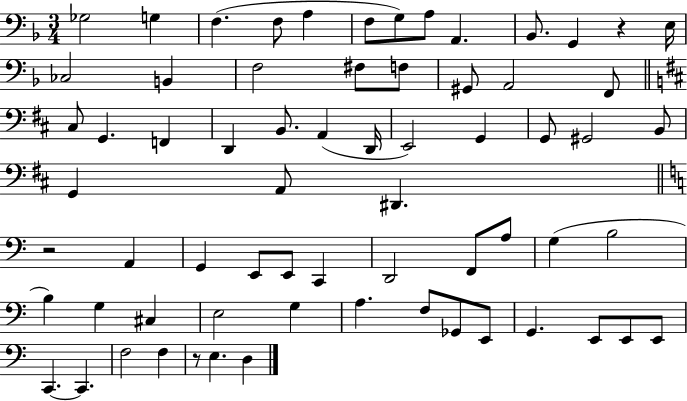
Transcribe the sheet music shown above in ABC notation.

X:1
T:
M:3/4
L:1/8
K:F clef=bass
_G,4 =G,2 | (F,3 F, A,2 | F, G,) A, A,,3 | B,,3/2 G,,2 z2 E,/2 |
_C,4 =B,,2 | F,4 ^F, =F, | ^G,, A,,4 F,, ||
K:D clef=bass
C, G,,3 =F,,2 | D,,2 B,,3/2 (A,,2 D,,/2 | E,,4) G,,2 | G,, ^G,,4 B,, |
G,,2 A,, ^D,,3 ||
K:Am clef=bass
z4 A,,2 | G,,2 E,, E,, C,,2 | D,,4 F,, A, | (G,2 B,4 |
B,2) G,2 ^C,2 | E,4 G,2 | A,3 F, _G,, E,, | G,,3 E,, E,, E,, |
C,,3- C,,3 | F,4 F,2 | z E,3 D,2 |]